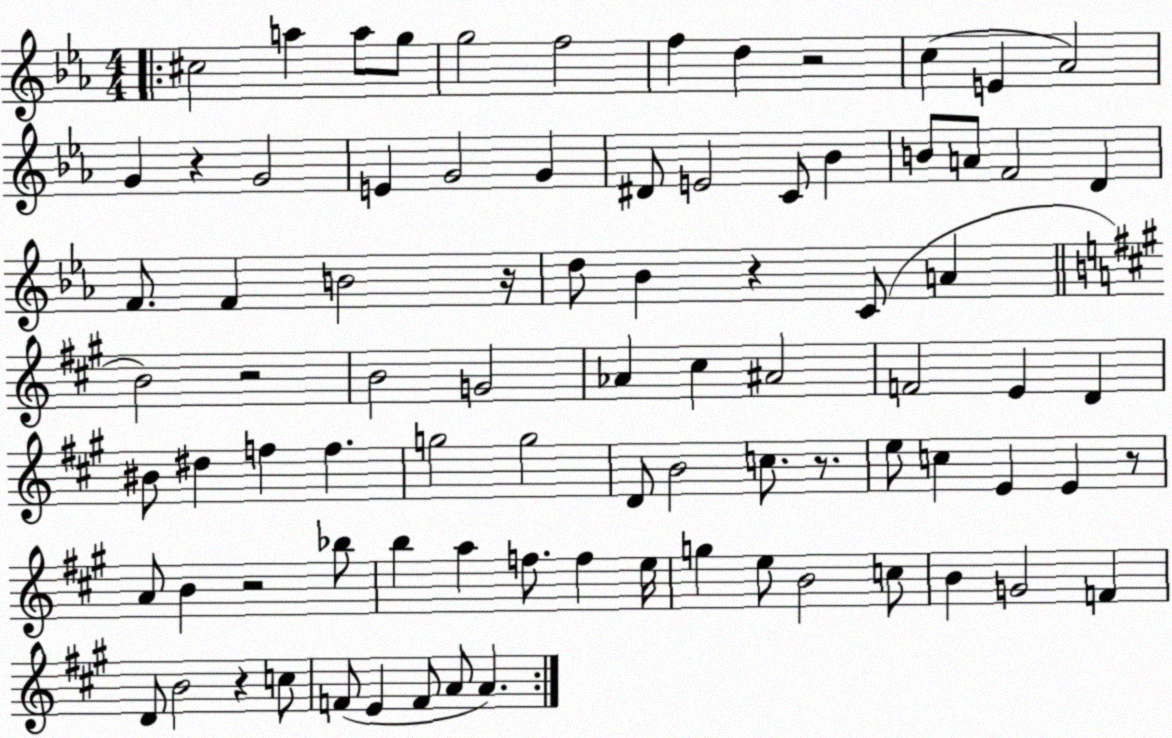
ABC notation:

X:1
T:
M:4/4
L:1/8
K:Eb
|: ^c4 =a2 =a g | g4 f4 | f2 d2 z4 | (c2 =E2 A4) |
G2 z2 G4 | =E2 G4 G2 | ^D =E4 C B2 | =B =A F4 D2 |
F3/2 F2 =B4 z/2 | d B2 z2 (C =A2 ||
K:A
B4) z4 | B4 =G4 | _A2 c2 ^A4 | =F4 E2 D2 |
^B ^d2 =f2 =f3 | =g4 =g4 | D B4 =c3/2 z3/2 | e =c2 E2 E2 z |
A B2 z4 _b | b2 a2 =f3/2 =f2 e/2 | =g2 e B4 =c | B2 =G4 =F2 |
D B4 z2 =c | (=F E2 =F A A3) :|